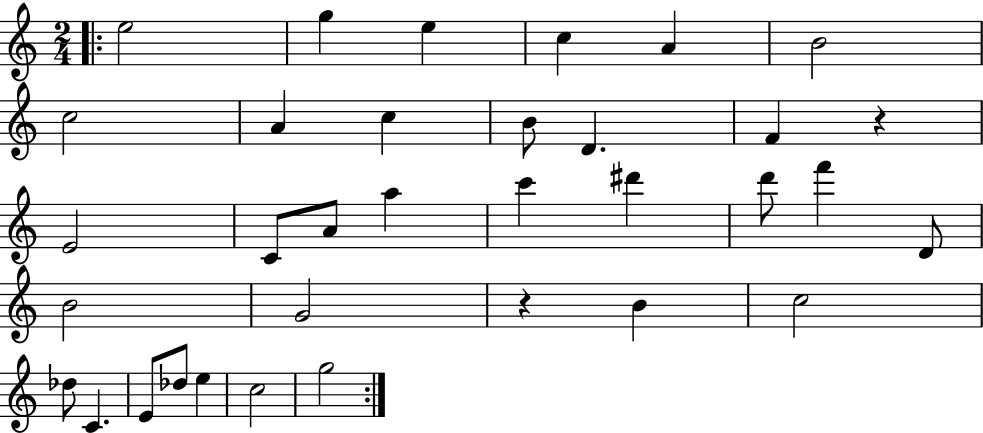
E5/h G5/q E5/q C5/q A4/q B4/h C5/h A4/q C5/q B4/e D4/q. F4/q R/q E4/h C4/e A4/e A5/q C6/q D#6/q D6/e F6/q D4/e B4/h G4/h R/q B4/q C5/h Db5/e C4/q. E4/e Db5/e E5/q C5/h G5/h